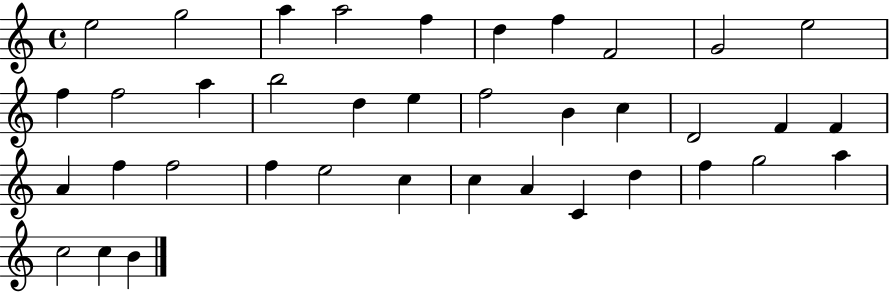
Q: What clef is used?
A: treble